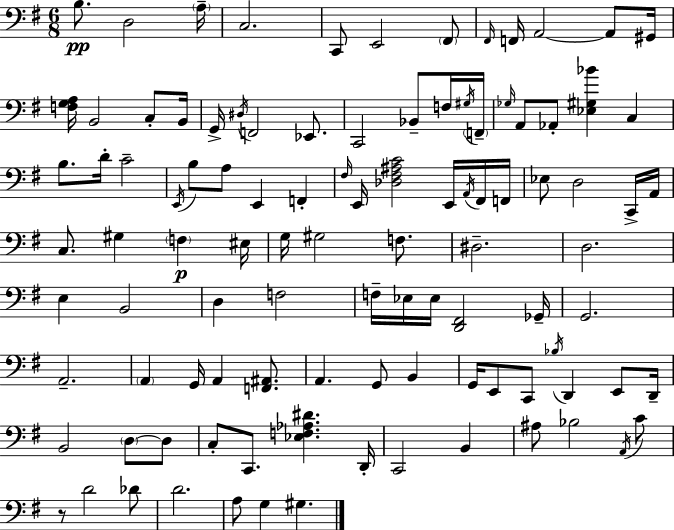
{
  \clef bass
  \numericTimeSignature
  \time 6/8
  \key g \major
  b8.\pp d2 \parenthesize a16-- | c2. | c,8 e,2 \parenthesize fis,8 | \grace { fis,16 } f,16 a,2~ a,8 gis,16 | \break <f g a>16 b,2 c8-. b,16 | g,16-> \acciaccatura { dis16 } f,2 ees,8. | c,2 bes,8-- f16 \acciaccatura { gis16 } \parenthesize f,16-- | \grace { ges16 } a,8 aes,8-. <ees gis bes'>4 c4 | \break b8. d'16-. c'2-- | \acciaccatura { e,16 } b8 a8 e,4 f,4-. | \grace { fis16 } e,16 <des fis ais c'>2 e,16 \acciaccatura { a,16 } fis,16 f,16 | ees8 d2 c,16-> a,16 | \break c8. gis4 \parenthesize f4\p eis16 | g16 gis2 f8. | dis2.-- | d2. | \break e4 b,2 | d4 f2 | f16-- ees16 ees16 <d, fis,>2 ges,16-- | g,2. | \break a,2.-- | \parenthesize a,4 g,16 a,4 <f, ais,>8. | a,4. g,8 b,4 | g,16 e,8 c,8 \acciaccatura { bes16 } d,4 e,8 d,16-- | \break b,2 \parenthesize d8~ d8 | c8-. c,8. <ees f aes dis'>4. d,16-. | c,2 b,4 | ais8 bes2 \acciaccatura { a,16 } c'8 | \break r8 d'2 des'8 | d'2. | a8 g4 gis4. | \bar "|."
}